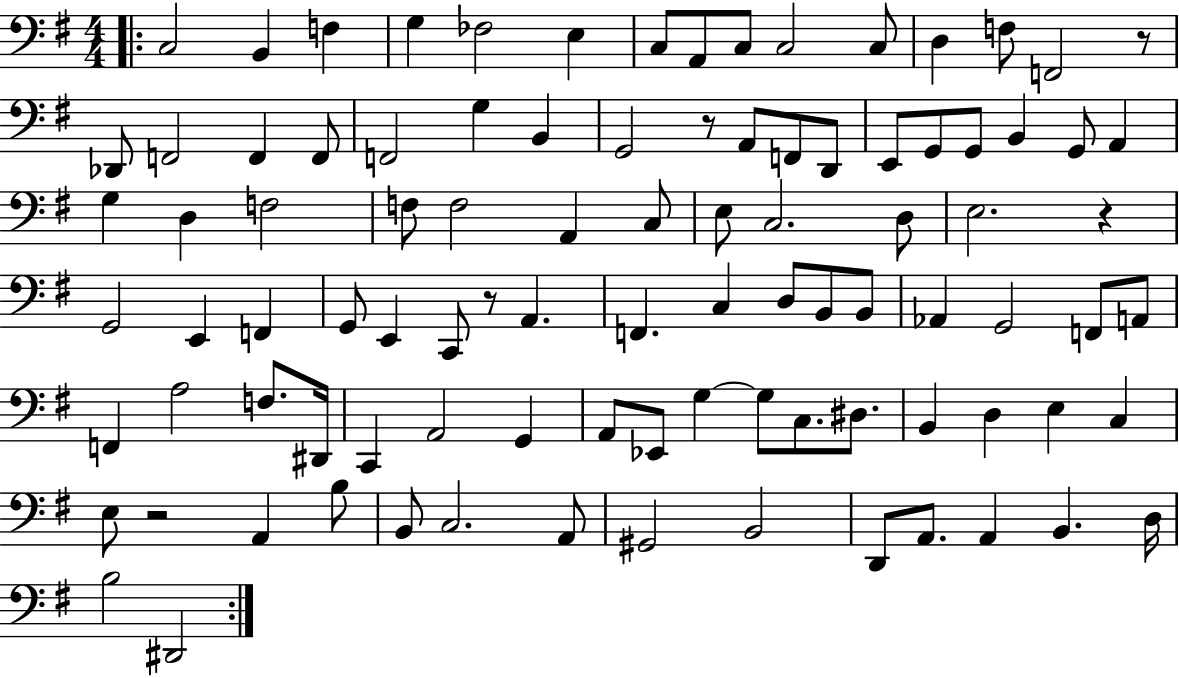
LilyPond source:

{
  \clef bass
  \numericTimeSignature
  \time 4/4
  \key g \major
  \repeat volta 2 { \bar ".|:" c2 b,4 f4 | g4 fes2 e4 | c8 a,8 c8 c2 c8 | d4 f8 f,2 r8 | \break des,8 f,2 f,4 f,8 | f,2 g4 b,4 | g,2 r8 a,8 f,8 d,8 | e,8 g,8 g,8 b,4 g,8 a,4 | \break g4 d4 f2 | f8 f2 a,4 c8 | e8 c2. d8 | e2. r4 | \break g,2 e,4 f,4 | g,8 e,4 c,8 r8 a,4. | f,4. c4 d8 b,8 b,8 | aes,4 g,2 f,8 a,8 | \break f,4 a2 f8. dis,16 | c,4 a,2 g,4 | a,8 ees,8 g4~ g8 c8. dis8. | b,4 d4 e4 c4 | \break e8 r2 a,4 b8 | b,8 c2. a,8 | gis,2 b,2 | d,8 a,8. a,4 b,4. d16 | \break b2 dis,2 | }
}